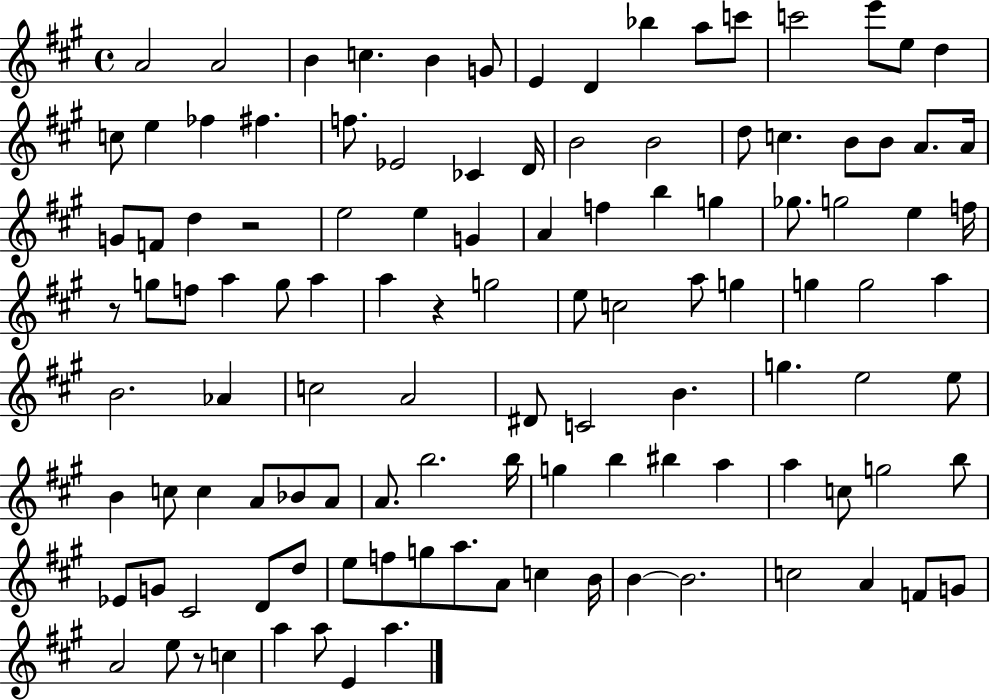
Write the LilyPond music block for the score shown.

{
  \clef treble
  \time 4/4
  \defaultTimeSignature
  \key a \major
  a'2 a'2 | b'4 c''4. b'4 g'8 | e'4 d'4 bes''4 a''8 c'''8 | c'''2 e'''8 e''8 d''4 | \break c''8 e''4 fes''4 fis''4. | f''8. ees'2 ces'4 d'16 | b'2 b'2 | d''8 c''4. b'8 b'8 a'8. a'16 | \break g'8 f'8 d''4 r2 | e''2 e''4 g'4 | a'4 f''4 b''4 g''4 | ges''8. g''2 e''4 f''16 | \break r8 g''8 f''8 a''4 g''8 a''4 | a''4 r4 g''2 | e''8 c''2 a''8 g''4 | g''4 g''2 a''4 | \break b'2. aes'4 | c''2 a'2 | dis'8 c'2 b'4. | g''4. e''2 e''8 | \break b'4 c''8 c''4 a'8 bes'8 a'8 | a'8. b''2. b''16 | g''4 b''4 bis''4 a''4 | a''4 c''8 g''2 b''8 | \break ees'8 g'8 cis'2 d'8 d''8 | e''8 f''8 g''8 a''8. a'8 c''4 b'16 | b'4~ b'2. | c''2 a'4 f'8 g'8 | \break a'2 e''8 r8 c''4 | a''4 a''8 e'4 a''4. | \bar "|."
}